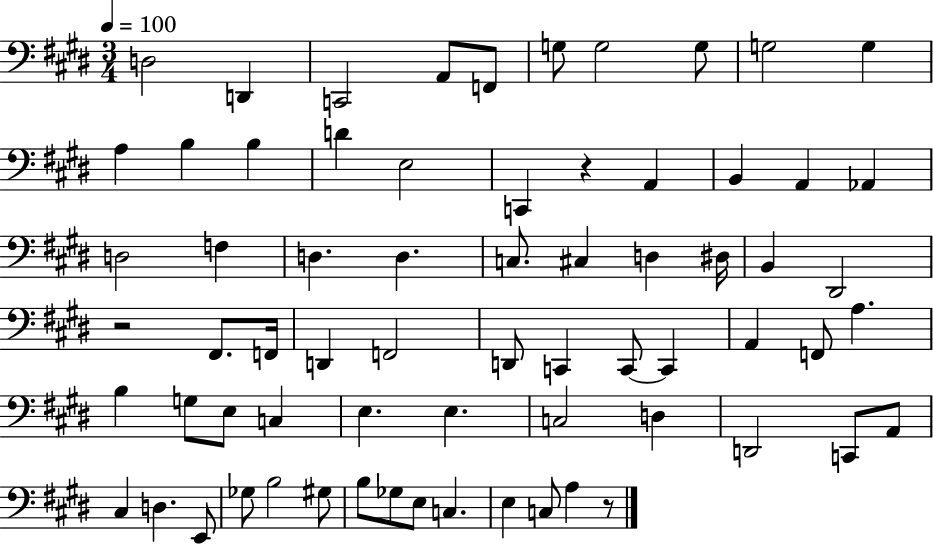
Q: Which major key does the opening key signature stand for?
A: E major